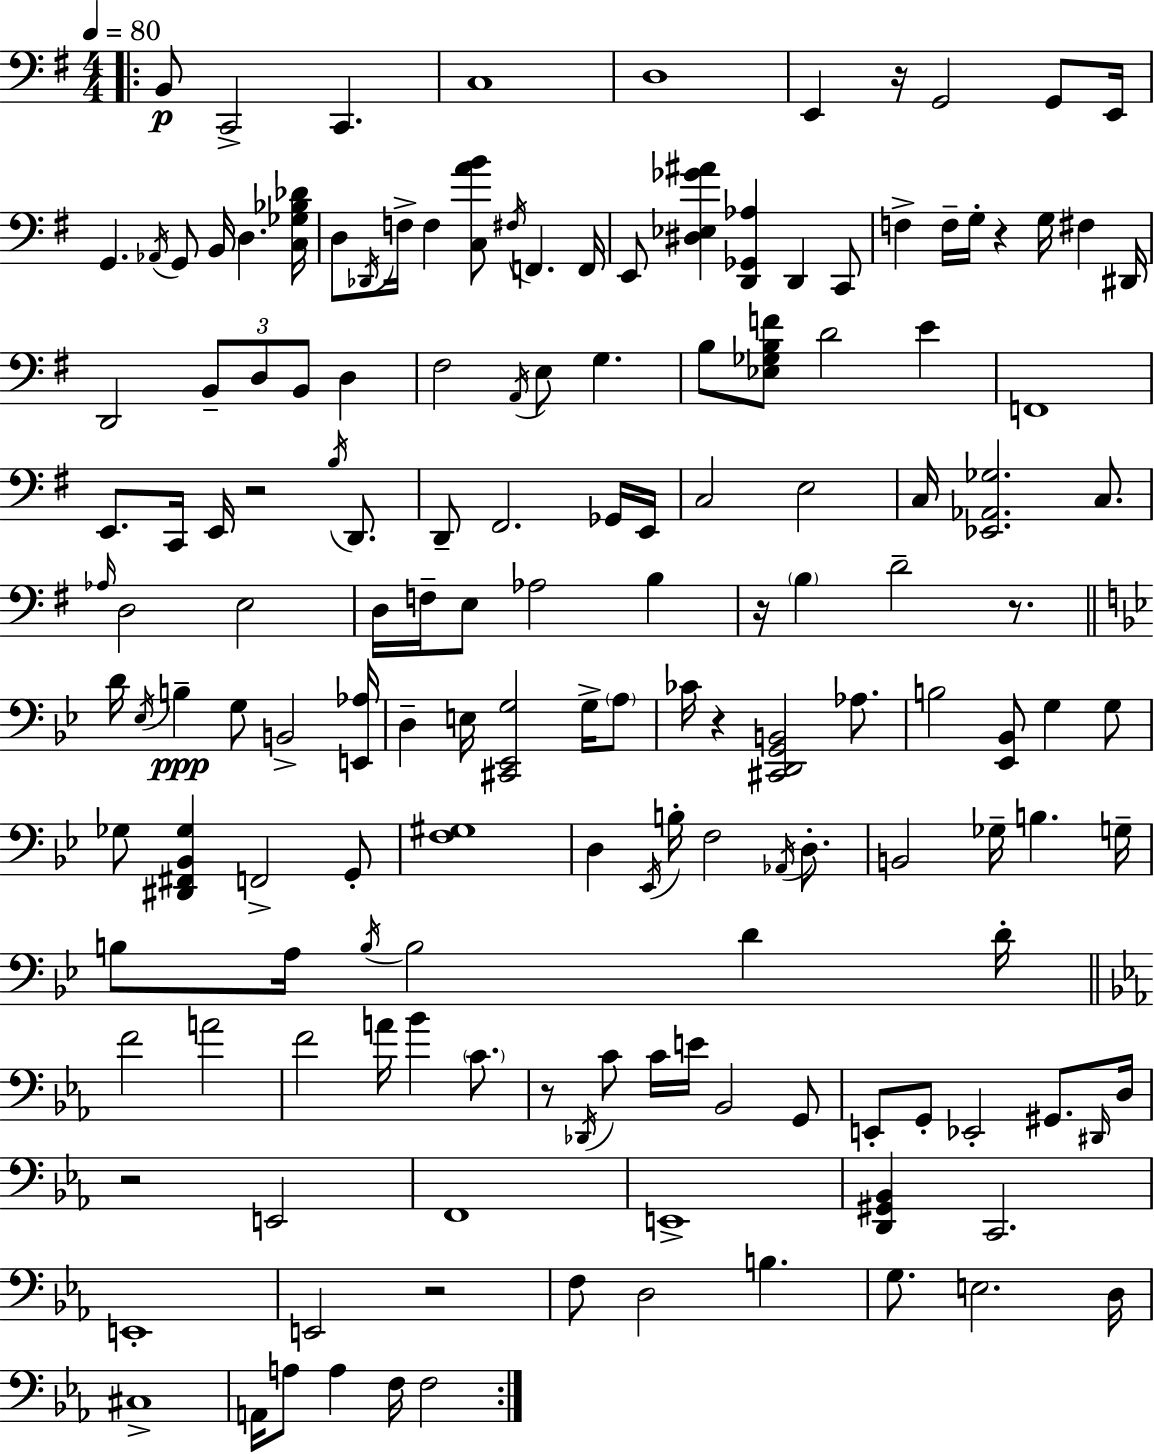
B2/e C2/h C2/q. C3/w D3/w E2/q R/s G2/h G2/e E2/s G2/q. {Ab2/s} G2/e B2/s D3/q. [C3,Gb3,Bb3,Db4]/s D3/e {Db2/s} F3/s F3/q [C3,A4,B4]/e {F#3/s} F2/q. F2/s E2/e [D#3,Eb3,Gb4,A#4]/q [D2,Gb2,Ab3]/q D2/q C2/e F3/q F3/s G3/s R/q G3/s F#3/q D#2/s D2/h 3(B2/e D3/e B2/e) D3/q F#3/h {A2/s} E3/e G3/q. B3/e [Eb3,Gb3,B3,F4]/e D4/h E4/q F2/w E2/e. C2/s E2/s R/h {B3/s} D2/e. D2/e F#2/h. Gb2/s E2/s C3/h E3/h C3/s [Eb2,Ab2,Gb3]/h. C3/e. {Ab3/s} D3/h E3/h D3/s F3/s E3/e Ab3/h B3/q R/s B3/q D4/h R/e. D4/s {Eb3/s} B3/q G3/e B2/h [E2,Ab3]/s D3/q E3/s [C#2,Eb2,G3]/h G3/s A3/e Cb4/s R/q [C#2,D2,G2,B2]/h Ab3/e. B3/h [Eb2,Bb2]/e G3/q G3/e Gb3/e [D#2,F#2,Bb2,Gb3]/q F2/h G2/e [F3,G#3]/w D3/q {Eb2/s} B3/s F3/h {Ab2/s} D3/e. B2/h Gb3/s B3/q. G3/s B3/e A3/s {B3/s} B3/h D4/q D4/s F4/h A4/h F4/h A4/s Bb4/q C4/e. R/e {Db2/s} C4/e C4/s E4/s Bb2/h G2/e E2/e G2/e Eb2/h G#2/e. {D#2/s} D3/s R/h E2/h F2/w E2/w [D2,G#2,Bb2]/q C2/h. E2/w E2/h R/h F3/e D3/h B3/q. G3/e. E3/h. D3/s C#3/w A2/s A3/e A3/q F3/s F3/h